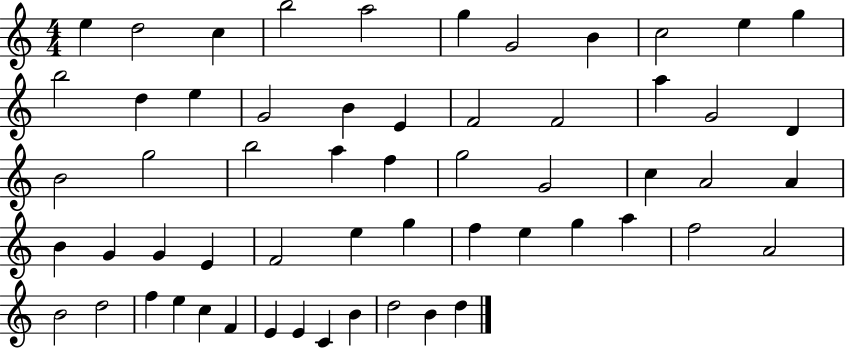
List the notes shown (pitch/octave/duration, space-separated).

E5/q D5/h C5/q B5/h A5/h G5/q G4/h B4/q C5/h E5/q G5/q B5/h D5/q E5/q G4/h B4/q E4/q F4/h F4/h A5/q G4/h D4/q B4/h G5/h B5/h A5/q F5/q G5/h G4/h C5/q A4/h A4/q B4/q G4/q G4/q E4/q F4/h E5/q G5/q F5/q E5/q G5/q A5/q F5/h A4/h B4/h D5/h F5/q E5/q C5/q F4/q E4/q E4/q C4/q B4/q D5/h B4/q D5/q